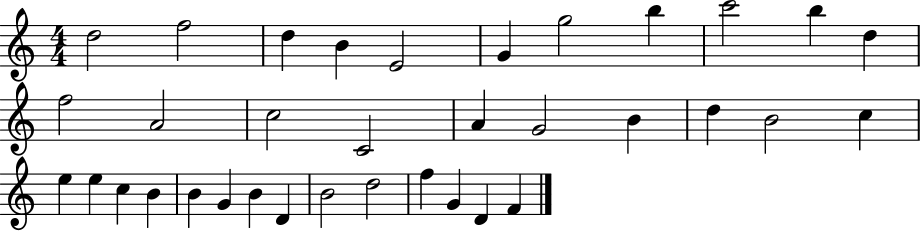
D5/h F5/h D5/q B4/q E4/h G4/q G5/h B5/q C6/h B5/q D5/q F5/h A4/h C5/h C4/h A4/q G4/h B4/q D5/q B4/h C5/q E5/q E5/q C5/q B4/q B4/q G4/q B4/q D4/q B4/h D5/h F5/q G4/q D4/q F4/q